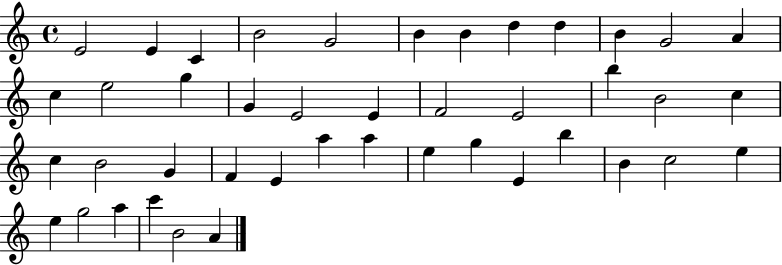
X:1
T:
M:C
L:1/8
K:C
E4 E2 C2 | B4 G4 | B2 B2 d2 d2 | B2 G4 A2 |
c2 e4 g2 | G2 E4 E2 | F4 E4 | b2 B4 c2 |
c2 B4 G2 | F2 E2 a2 a2 | e2 g2 E2 b2 | B2 c4 e2 |
e2 g4 a2 | c'2 B4 A2 |]